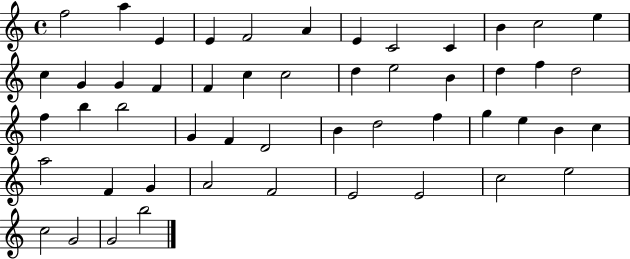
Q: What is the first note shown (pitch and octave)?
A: F5